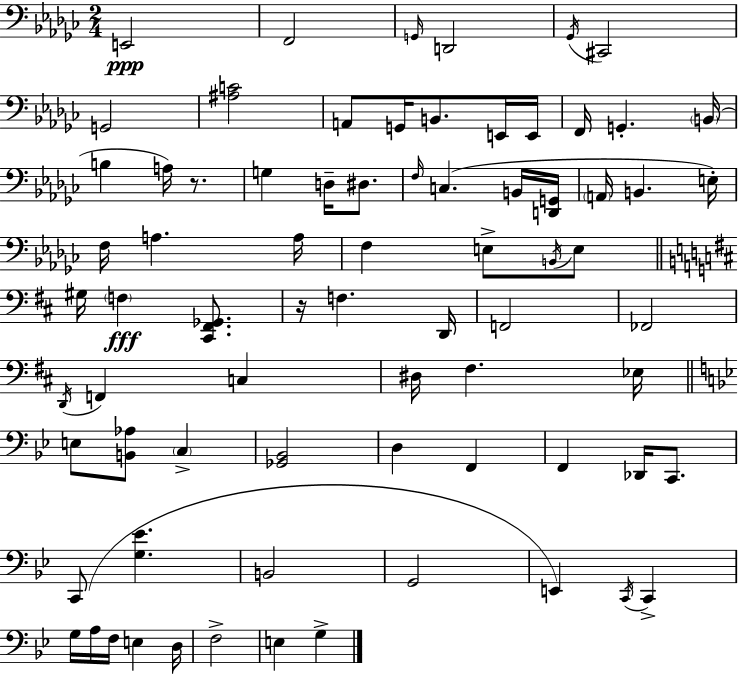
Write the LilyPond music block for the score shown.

{
  \clef bass
  \numericTimeSignature
  \time 2/4
  \key ees \minor
  e,2\ppp | f,2 | \grace { g,16 } d,2 | \acciaccatura { ges,16 } cis,2 | \break g,2 | <ais c'>2 | a,8 g,16 b,8. e,16 e,16 | f,16 g,4.-. \parenthesize b,16( | \break b4 a16) r8. | g4 d16-- dis8. | \grace { f16 } c4.( b,16 <d, g,>16 | \parenthesize a,16 b,4. e16-.) | \break f16 a4. a16 | f4 e8-> \acciaccatura { b,16 } e8 | \bar "||" \break \key d \major gis16 \parenthesize f4\fff <cis, fis, ges,>8. | r16 f4. d,16 | f,2 | fes,2 | \break \acciaccatura { d,16 } f,4 c4 | dis16 fis4. ees16 | \bar "||" \break \key g \minor e8 <b, aes>8 \parenthesize c4-> | <ges, bes,>2 | d4 f,4 | f,4 des,16 c,8. | \break c,8( <g ees'>4. | b,2 | g,2 | e,4) \acciaccatura { c,16 } c,4-> | \break g16 a16 f16 e4 d16 | f2-> | e4 g4-> | \bar "|."
}